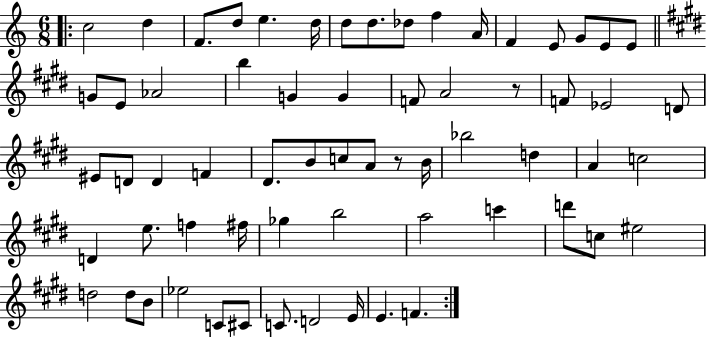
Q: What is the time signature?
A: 6/8